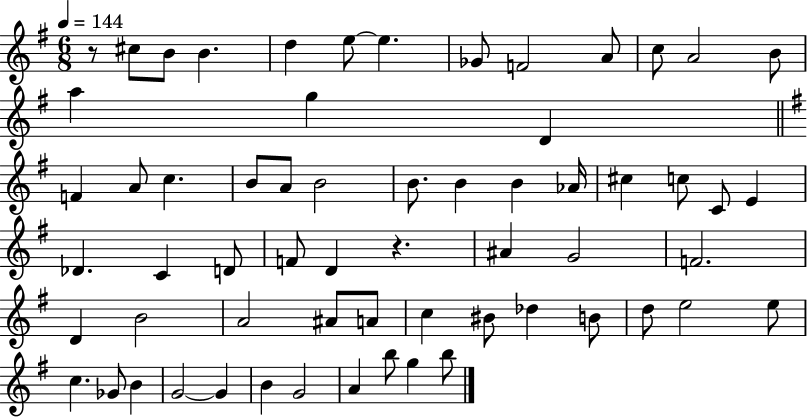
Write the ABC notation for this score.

X:1
T:
M:6/8
L:1/8
Q:1/4=144
K:G
z ^c B B3 | d2 e- e3 | _G =F4 A | c A4 B |
a2 g2 D2 ||
K:Em
=F2 A c3 | B A B4 | B3/2 B2 B2 _A/2 | ^c2 =c =C E2 |
_D3 C2 =D | =F D2 z3 | ^A2 G4 | =F6 |
D2 B4 | A4 ^A =A | c2 ^B _d2 =B | d e4 e |
c3 _G B2 | G4- G2 | B2 G4 | A2 b g2 b |]